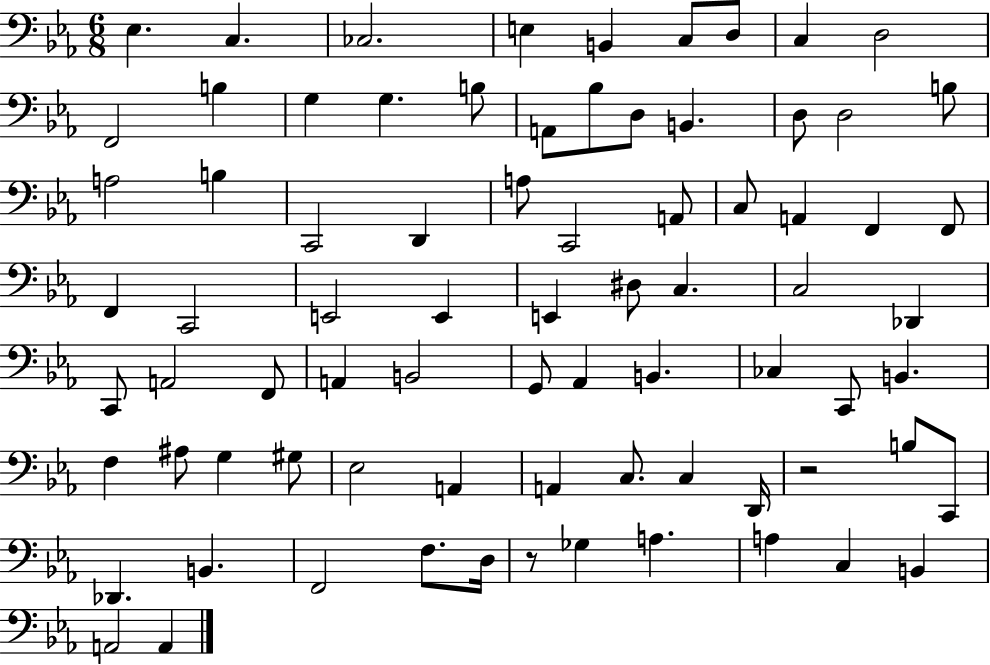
{
  \clef bass
  \numericTimeSignature
  \time 6/8
  \key ees \major
  ees4. c4. | ces2. | e4 b,4 c8 d8 | c4 d2 | \break f,2 b4 | g4 g4. b8 | a,8 bes8 d8 b,4. | d8 d2 b8 | \break a2 b4 | c,2 d,4 | a8 c,2 a,8 | c8 a,4 f,4 f,8 | \break f,4 c,2 | e,2 e,4 | e,4 dis8 c4. | c2 des,4 | \break c,8 a,2 f,8 | a,4 b,2 | g,8 aes,4 b,4. | ces4 c,8 b,4. | \break f4 ais8 g4 gis8 | ees2 a,4 | a,4 c8. c4 d,16 | r2 b8 c,8 | \break des,4. b,4. | f,2 f8. d16 | r8 ges4 a4. | a4 c4 b,4 | \break a,2 a,4 | \bar "|."
}